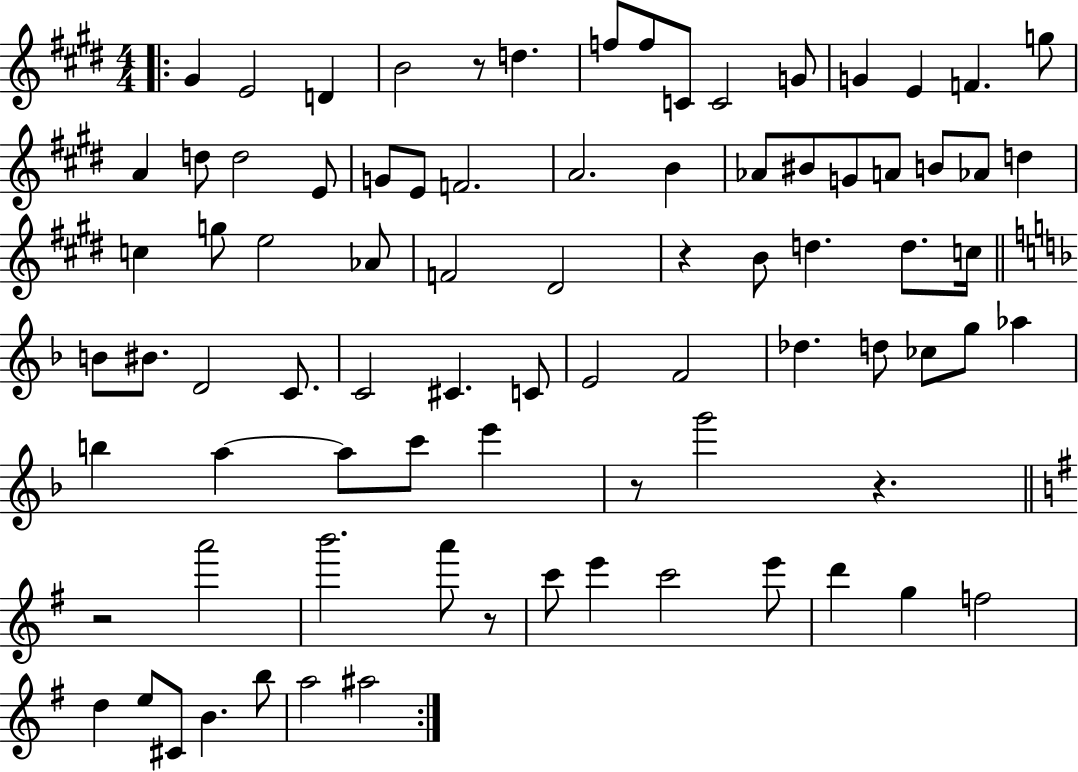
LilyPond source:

{
  \clef treble
  \numericTimeSignature
  \time 4/4
  \key e \major
  \repeat volta 2 { \bar ".|:" gis'4 e'2 d'4 | b'2 r8 d''4. | f''8 f''8 c'8 c'2 g'8 | g'4 e'4 f'4. g''8 | \break a'4 d''8 d''2 e'8 | g'8 e'8 f'2. | a'2. b'4 | aes'8 bis'8 g'8 a'8 b'8 aes'8 d''4 | \break c''4 g''8 e''2 aes'8 | f'2 dis'2 | r4 b'8 d''4. d''8. c''16 | \bar "||" \break \key d \minor b'8 bis'8. d'2 c'8. | c'2 cis'4. c'8 | e'2 f'2 | des''4. d''8 ces''8 g''8 aes''4 | \break b''4 a''4~ a''8 c'''8 e'''4 | r8 g'''2 r4. | \bar "||" \break \key e \minor r2 a'''2 | b'''2. a'''8 r8 | c'''8 e'''4 c'''2 e'''8 | d'''4 g''4 f''2 | \break d''4 e''8 cis'8 b'4. b''8 | a''2 ais''2 | }
}